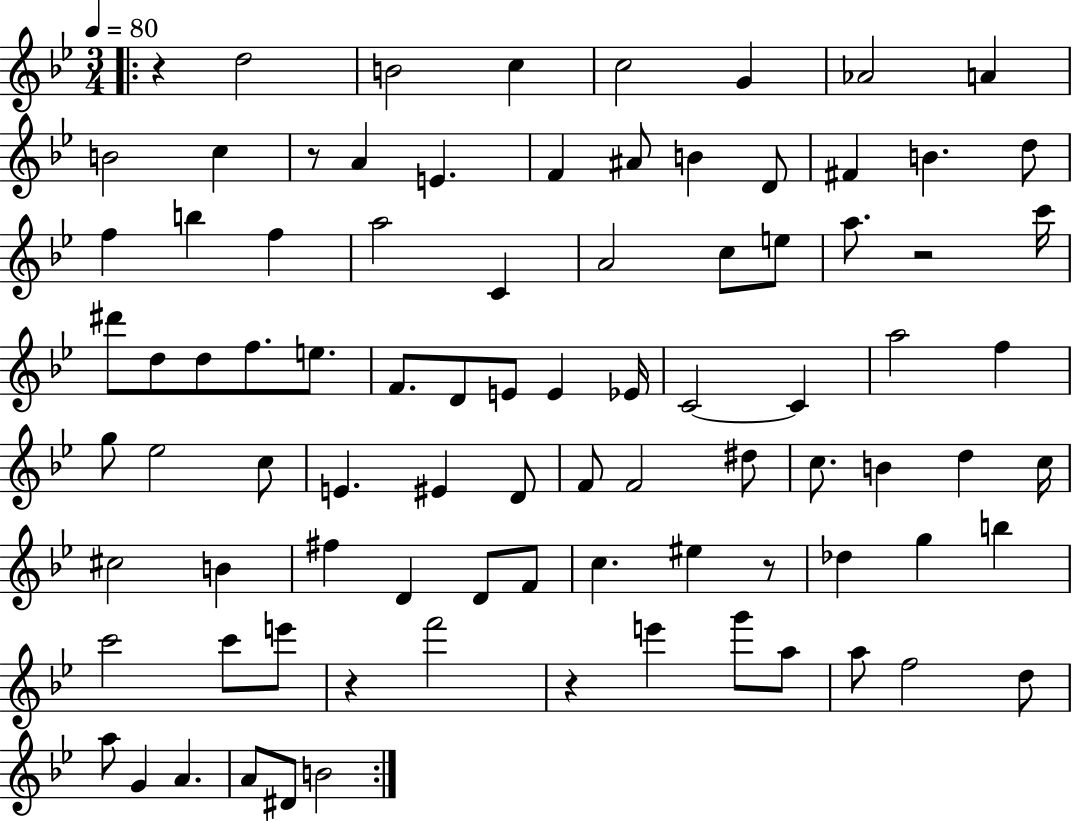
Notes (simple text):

R/q D5/h B4/h C5/q C5/h G4/q Ab4/h A4/q B4/h C5/q R/e A4/q E4/q. F4/q A#4/e B4/q D4/e F#4/q B4/q. D5/e F5/q B5/q F5/q A5/h C4/q A4/h C5/e E5/e A5/e. R/h C6/s D#6/e D5/e D5/e F5/e. E5/e. F4/e. D4/e E4/e E4/q Eb4/s C4/h C4/q A5/h F5/q G5/e Eb5/h C5/e E4/q. E#4/q D4/e F4/e F4/h D#5/e C5/e. B4/q D5/q C5/s C#5/h B4/q F#5/q D4/q D4/e F4/e C5/q. E#5/q R/e Db5/q G5/q B5/q C6/h C6/e E6/e R/q F6/h R/q E6/q G6/e A5/e A5/e F5/h D5/e A5/e G4/q A4/q. A4/e D#4/e B4/h